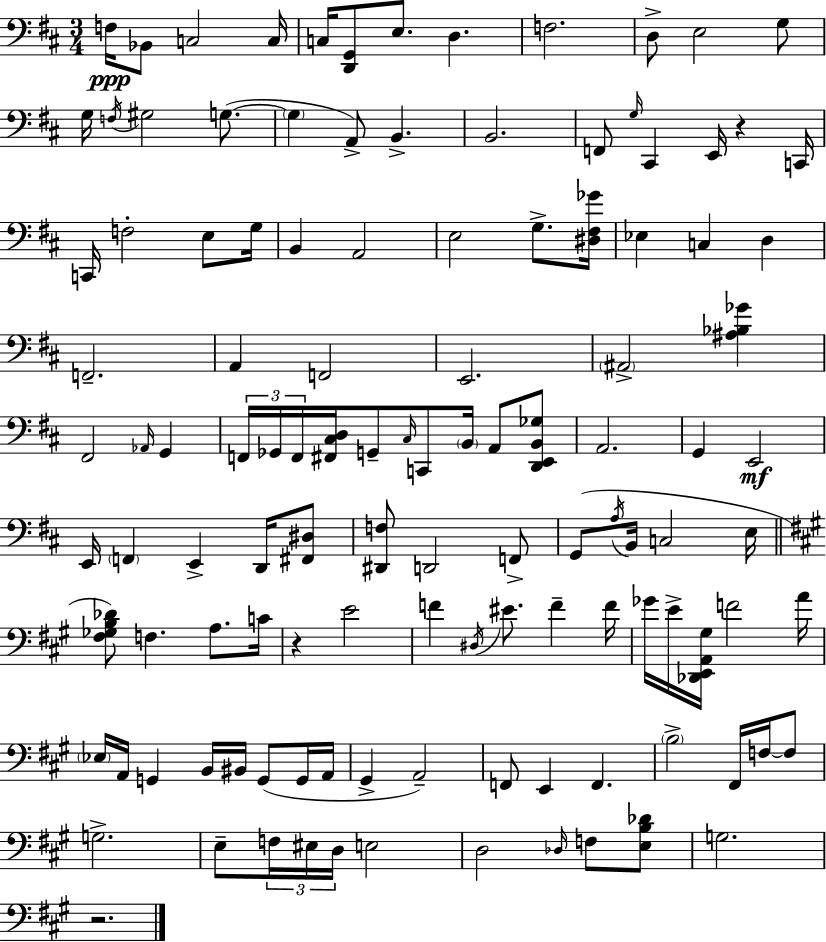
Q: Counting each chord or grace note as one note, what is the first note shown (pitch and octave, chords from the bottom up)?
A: F3